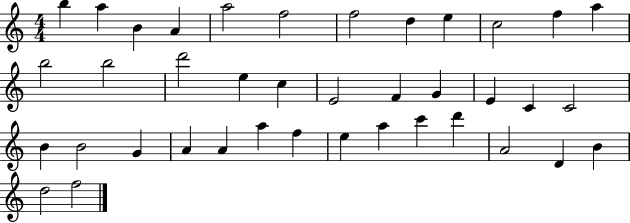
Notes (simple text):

B5/q A5/q B4/q A4/q A5/h F5/h F5/h D5/q E5/q C5/h F5/q A5/q B5/h B5/h D6/h E5/q C5/q E4/h F4/q G4/q E4/q C4/q C4/h B4/q B4/h G4/q A4/q A4/q A5/q F5/q E5/q A5/q C6/q D6/q A4/h D4/q B4/q D5/h F5/h